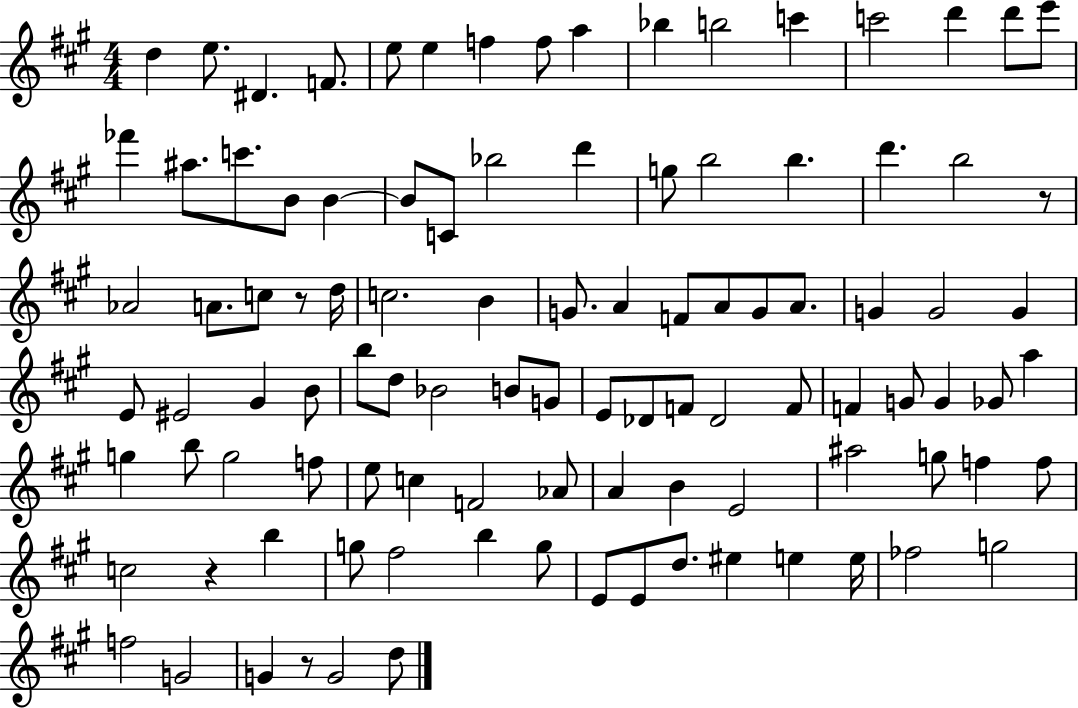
{
  \clef treble
  \numericTimeSignature
  \time 4/4
  \key a \major
  d''4 e''8. dis'4. f'8. | e''8 e''4 f''4 f''8 a''4 | bes''4 b''2 c'''4 | c'''2 d'''4 d'''8 e'''8 | \break fes'''4 ais''8. c'''8. b'8 b'4~ | b'8 c'8 bes''2 d'''4 | g''8 b''2 b''4. | d'''4. b''2 r8 | \break aes'2 a'8. c''8 r8 d''16 | c''2. b'4 | g'8. a'4 f'8 a'8 g'8 a'8. | g'4 g'2 g'4 | \break e'8 eis'2 gis'4 b'8 | b''8 d''8 bes'2 b'8 g'8 | e'8 des'8 f'8 des'2 f'8 | f'4 g'8 g'4 ges'8 a''4 | \break g''4 b''8 g''2 f''8 | e''8 c''4 f'2 aes'8 | a'4 b'4 e'2 | ais''2 g''8 f''4 f''8 | \break c''2 r4 b''4 | g''8 fis''2 b''4 g''8 | e'8 e'8 d''8. eis''4 e''4 e''16 | fes''2 g''2 | \break f''2 g'2 | g'4 r8 g'2 d''8 | \bar "|."
}